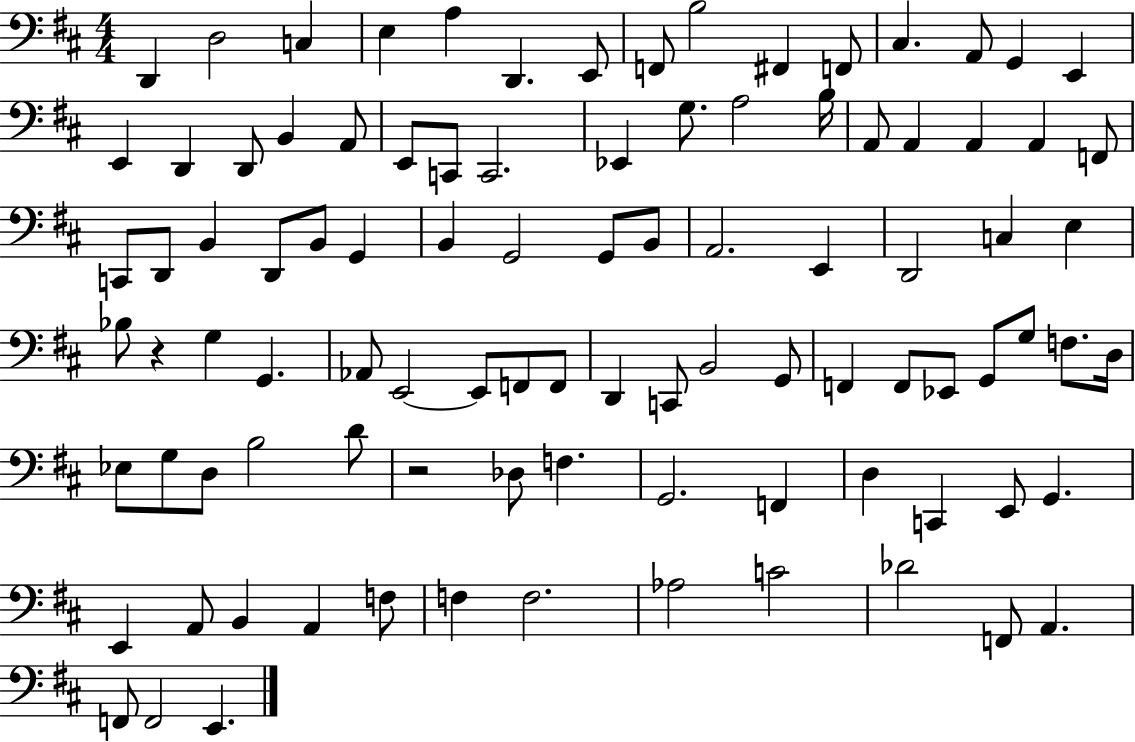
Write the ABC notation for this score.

X:1
T:
M:4/4
L:1/8
K:D clef=bass
D,,2 D,4 =C,2 | E,2 A,2 D,,3 E,, | =F,, B,4 ^F,,2 =F,, | C,3 A,, G,,2 E,,2 |
E,,2 D,,2 D,, B,,2 A,, | E,, =C,, =C,,6 | _E,,2 G,3/2 A,4 B,/2 | A,, A,,2 A,,2 A,,2 =F,, |
=C,, D,, B,,2 D,, B,, G,,2 | B,,2 G,,4 G,, B,, | A,,6 E,,2 | D,,4 =C,2 E,2 |
_B, z2 G,2 G,,3 | _A,, E,,4- E,, =F,, =F,, | D,,2 =C,, B,,4 G,, | =F,,2 =F,, _E,, G,, G, =F,3/2 D,/2 |
_E, G, D, B,4 D | z4 _D, =F,3 | G,,6 =F,,2 | D,2 =C,,2 E,, G,,3 |
E,,2 A,, B,,2 A,,2 =F, | =F,2 =F,6 | _A,4 =C4 | _D4 =F,, A,,3 |
=F,, =F,,4 E,,3 |]